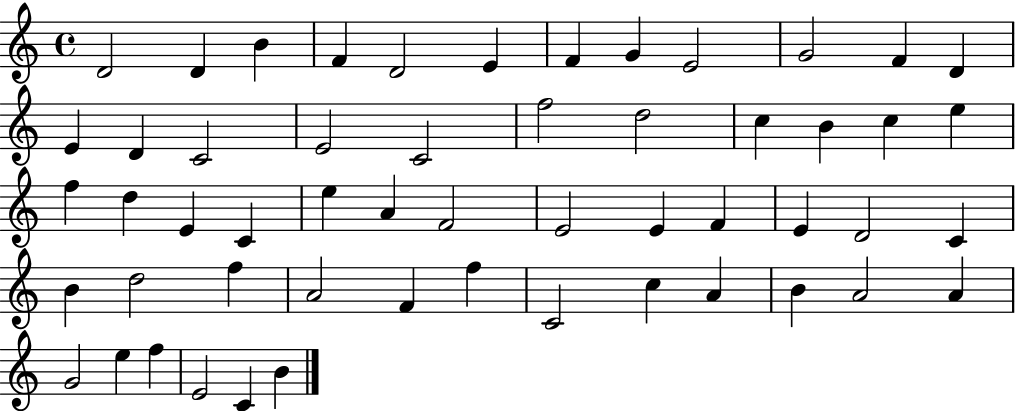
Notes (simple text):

D4/h D4/q B4/q F4/q D4/h E4/q F4/q G4/q E4/h G4/h F4/q D4/q E4/q D4/q C4/h E4/h C4/h F5/h D5/h C5/q B4/q C5/q E5/q F5/q D5/q E4/q C4/q E5/q A4/q F4/h E4/h E4/q F4/q E4/q D4/h C4/q B4/q D5/h F5/q A4/h F4/q F5/q C4/h C5/q A4/q B4/q A4/h A4/q G4/h E5/q F5/q E4/h C4/q B4/q